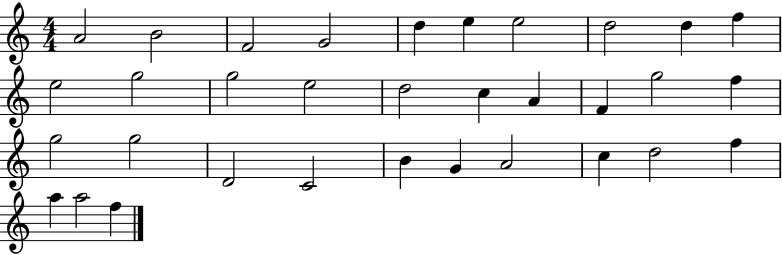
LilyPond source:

{
  \clef treble
  \numericTimeSignature
  \time 4/4
  \key c \major
  a'2 b'2 | f'2 g'2 | d''4 e''4 e''2 | d''2 d''4 f''4 | \break e''2 g''2 | g''2 e''2 | d''2 c''4 a'4 | f'4 g''2 f''4 | \break g''2 g''2 | d'2 c'2 | b'4 g'4 a'2 | c''4 d''2 f''4 | \break a''4 a''2 f''4 | \bar "|."
}